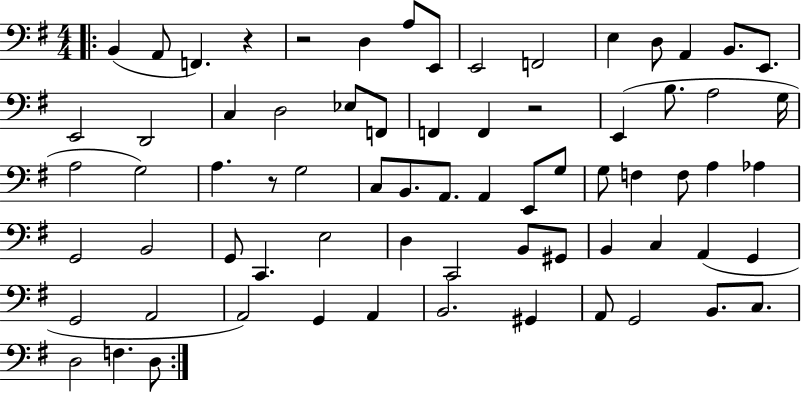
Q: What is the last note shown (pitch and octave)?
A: D3